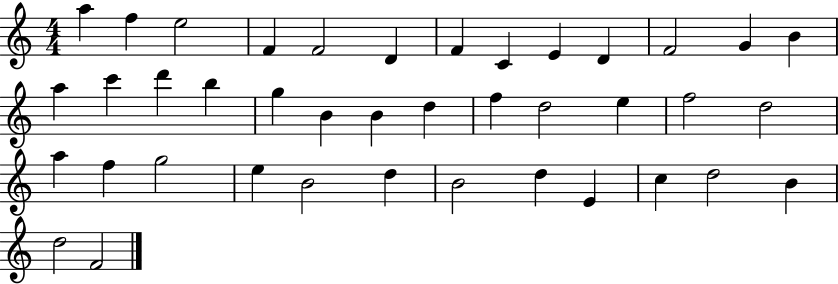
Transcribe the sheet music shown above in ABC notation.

X:1
T:
M:4/4
L:1/8
K:C
a2 f2 e4 | F2 F4 D2 | F2 C2 E2 D2 | F4 G2 B2 |
a2 c'2 d'2 b2 | g2 B2 B2 d2 | f2 d4 e2 | f4 d4 |
a2 f2 g4 | e2 B4 d2 | B4 d2 E2 | c2 d4 B2 |
d4 F4 |]